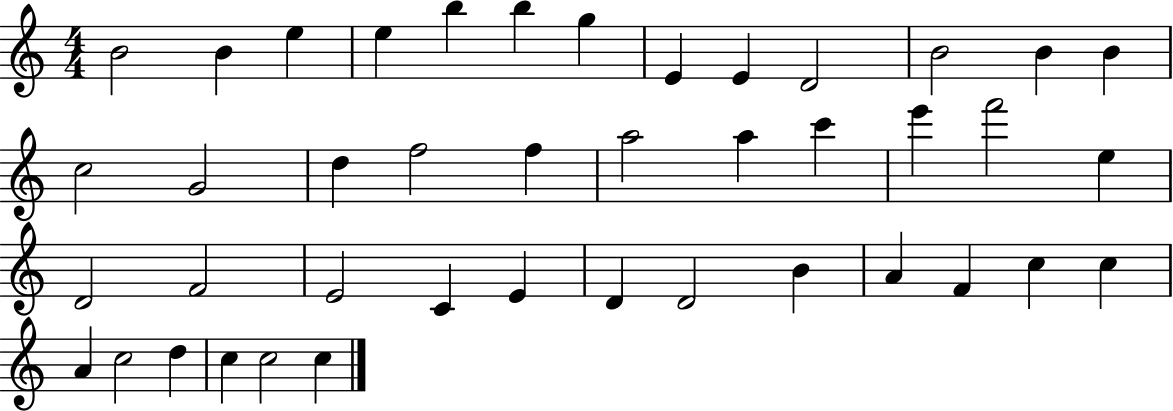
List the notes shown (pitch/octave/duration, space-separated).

B4/h B4/q E5/q E5/q B5/q B5/q G5/q E4/q E4/q D4/h B4/h B4/q B4/q C5/h G4/h D5/q F5/h F5/q A5/h A5/q C6/q E6/q F6/h E5/q D4/h F4/h E4/h C4/q E4/q D4/q D4/h B4/q A4/q F4/q C5/q C5/q A4/q C5/h D5/q C5/q C5/h C5/q